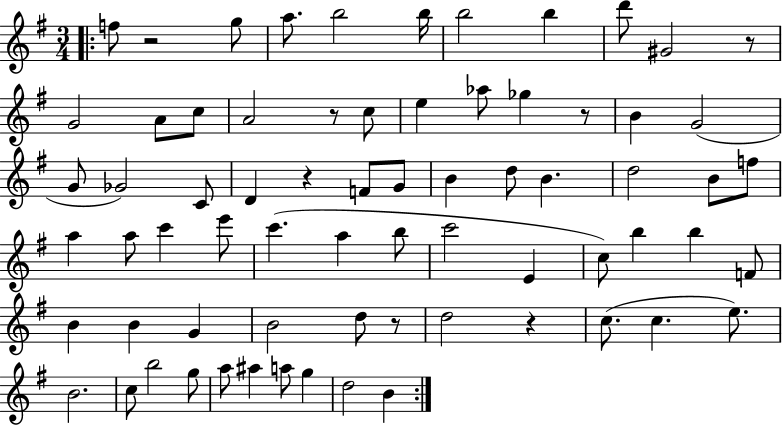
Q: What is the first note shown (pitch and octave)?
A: F5